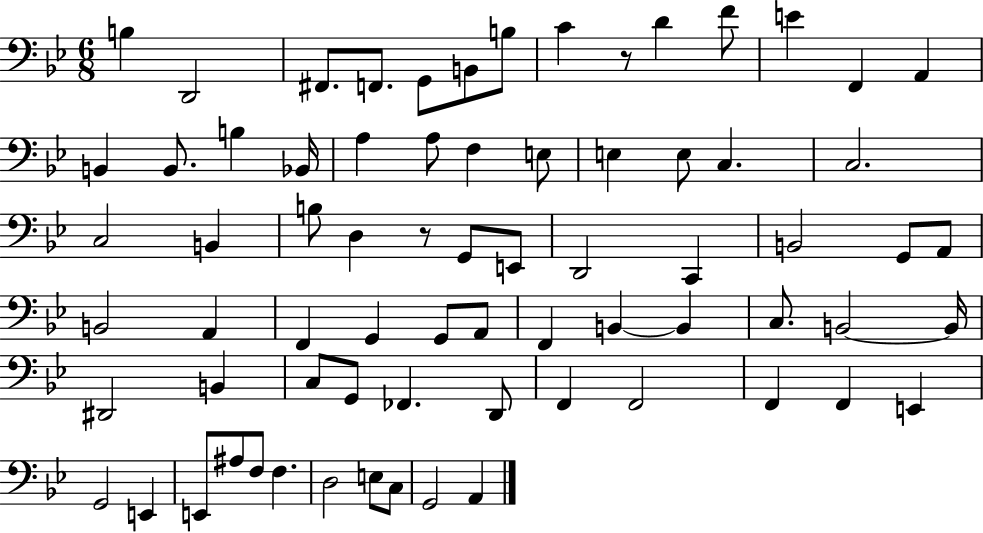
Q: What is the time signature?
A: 6/8